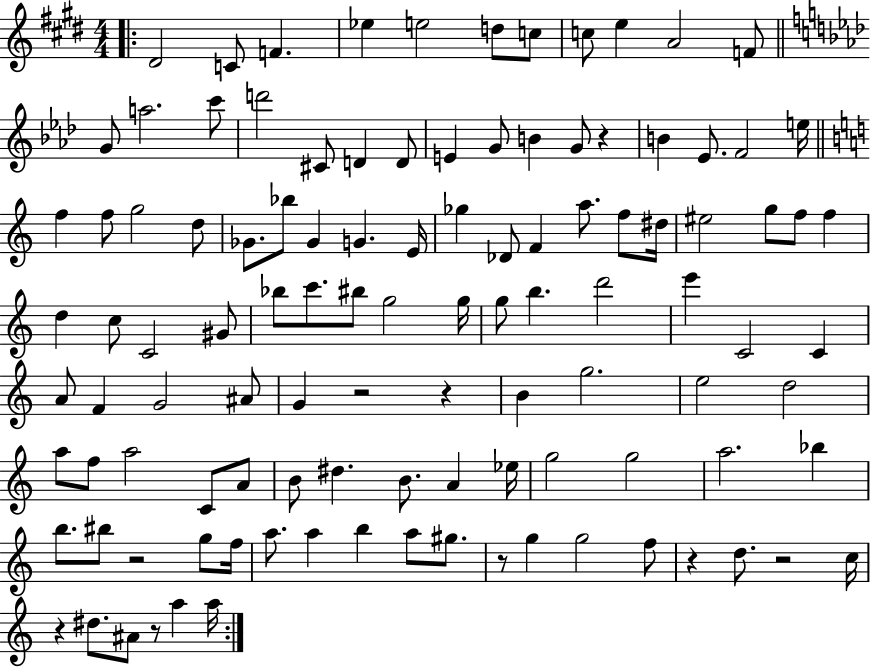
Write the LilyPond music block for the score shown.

{
  \clef treble
  \numericTimeSignature
  \time 4/4
  \key e \major
  \repeat volta 2 { \bar ".|:" dis'2 c'8 f'4. | ees''4 e''2 d''8 c''8 | c''8 e''4 a'2 f'8 | \bar "||" \break \key aes \major g'8 a''2. c'''8 | d'''2 cis'8 d'4 d'8 | e'4 g'8 b'4 g'8 r4 | b'4 ees'8. f'2 e''16 | \break \bar "||" \break \key a \minor f''4 f''8 g''2 d''8 | ges'8. bes''8 ges'4 g'4. e'16 | ges''4 des'8 f'4 a''8. f''8 dis''16 | eis''2 g''8 f''8 f''4 | \break d''4 c''8 c'2 gis'8 | bes''8 c'''8. bis''8 g''2 g''16 | g''8 b''4. d'''2 | e'''4 c'2 c'4 | \break a'8 f'4 g'2 ais'8 | g'4 r2 r4 | b'4 g''2. | e''2 d''2 | \break a''8 f''8 a''2 c'8 a'8 | b'8 dis''4. b'8. a'4 ees''16 | g''2 g''2 | a''2. bes''4 | \break b''8. bis''8 r2 g''8 f''16 | a''8. a''4 b''4 a''8 gis''8. | r8 g''4 g''2 f''8 | r4 d''8. r2 c''16 | \break r4 dis''8. ais'8 r8 a''4 a''16 | }
}